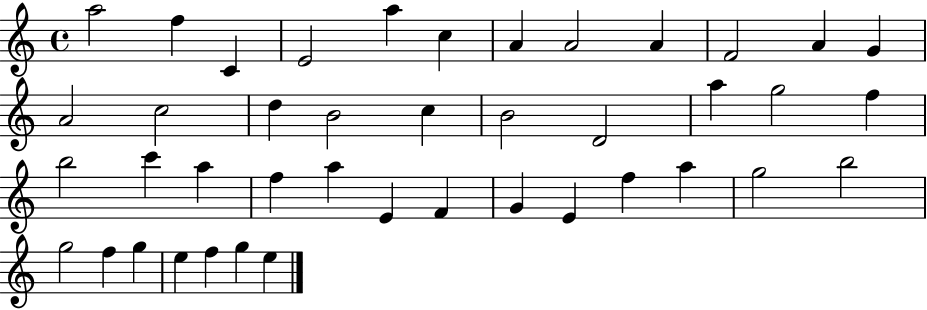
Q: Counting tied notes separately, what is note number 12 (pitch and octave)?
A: G4